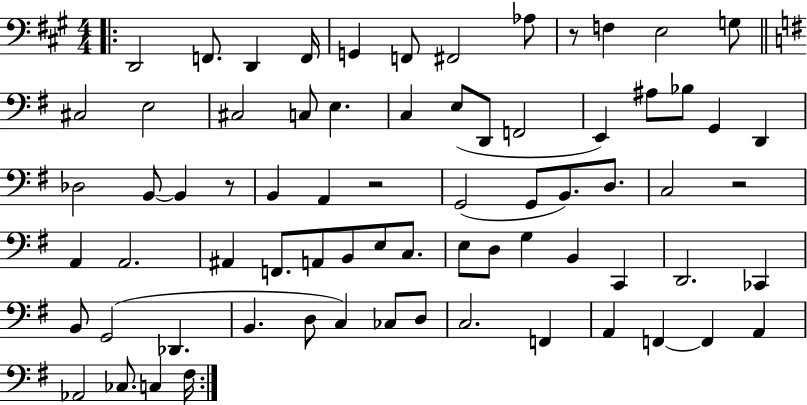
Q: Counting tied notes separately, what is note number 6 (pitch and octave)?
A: F2